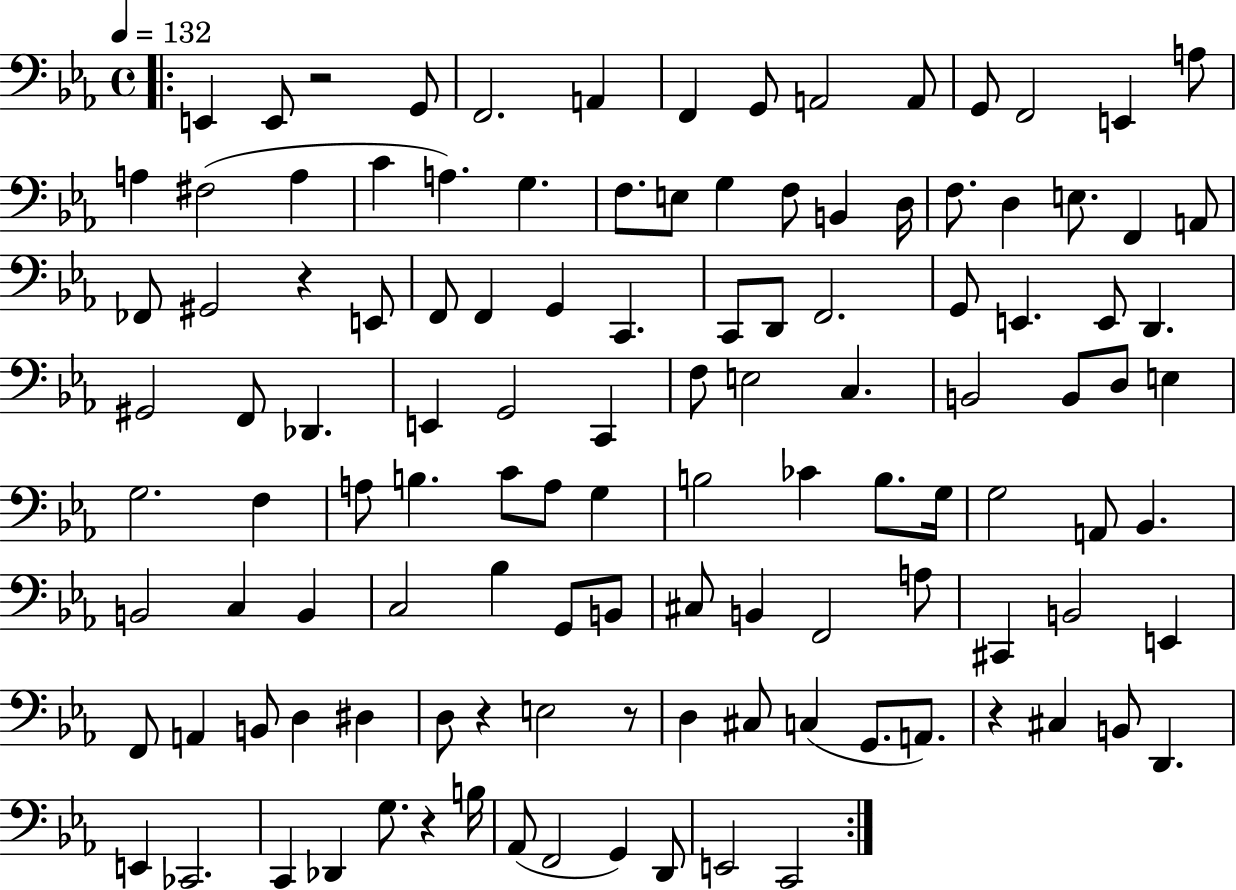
X:1
T:
M:C
L:1/8
Q:1/4=132
K:Eb clef=bass
|: =E,,2 =E,, z4 G,, | F,,6 =A,,2 | F,,2 G,, =A,,4 =A,, | G,, F,,4 =E,,2 =A, |
=A,2 (^F,4 =A,2 | C2 =A,3) G,3 | F,3/2 =E, G,2 F, =B,,2 D,/2 | F,3/2 D,2 =E,3/2 F,,2 =A,, |
_F,, ^G,,4 z2 =E,, | F,, F,,2 G,,2 C,,3 | C,, D,, F,,6 | G,, =E,,3 =E,, D,,3 |
^G,,4 F,, _D,,3 | =E,,2 G,,4 C,,2 | F, =E,4 C,3 | =B,,4 =B,, D, =E,2 |
G,6 F,2 | =A, =B,3 C =A, G,2 | =B,4 _C2 =B,3/2 G,/2 | G,4 =A,, B,,3 |
=B,,4 C,2 =B,,2 | C,4 B,2 G,, =B,, | ^C, =B,,2 F,,4 =A, | ^C,,2 =B,,4 =E,,2 |
F,, =A,,2 =B,, D,2 ^D,2 | D, z2 =E,4 z | D,2 ^C, (=C,2 G,,3/2 =A,,3/2) | z2 ^C,2 =B,, D,,3 |
=E,,2 _C,,6 | C,,2 _D,,2 G,3/2 z2 =B,/2 | (A,, F,,4 G,,2) D,, | =E,,4 C,,4 :|